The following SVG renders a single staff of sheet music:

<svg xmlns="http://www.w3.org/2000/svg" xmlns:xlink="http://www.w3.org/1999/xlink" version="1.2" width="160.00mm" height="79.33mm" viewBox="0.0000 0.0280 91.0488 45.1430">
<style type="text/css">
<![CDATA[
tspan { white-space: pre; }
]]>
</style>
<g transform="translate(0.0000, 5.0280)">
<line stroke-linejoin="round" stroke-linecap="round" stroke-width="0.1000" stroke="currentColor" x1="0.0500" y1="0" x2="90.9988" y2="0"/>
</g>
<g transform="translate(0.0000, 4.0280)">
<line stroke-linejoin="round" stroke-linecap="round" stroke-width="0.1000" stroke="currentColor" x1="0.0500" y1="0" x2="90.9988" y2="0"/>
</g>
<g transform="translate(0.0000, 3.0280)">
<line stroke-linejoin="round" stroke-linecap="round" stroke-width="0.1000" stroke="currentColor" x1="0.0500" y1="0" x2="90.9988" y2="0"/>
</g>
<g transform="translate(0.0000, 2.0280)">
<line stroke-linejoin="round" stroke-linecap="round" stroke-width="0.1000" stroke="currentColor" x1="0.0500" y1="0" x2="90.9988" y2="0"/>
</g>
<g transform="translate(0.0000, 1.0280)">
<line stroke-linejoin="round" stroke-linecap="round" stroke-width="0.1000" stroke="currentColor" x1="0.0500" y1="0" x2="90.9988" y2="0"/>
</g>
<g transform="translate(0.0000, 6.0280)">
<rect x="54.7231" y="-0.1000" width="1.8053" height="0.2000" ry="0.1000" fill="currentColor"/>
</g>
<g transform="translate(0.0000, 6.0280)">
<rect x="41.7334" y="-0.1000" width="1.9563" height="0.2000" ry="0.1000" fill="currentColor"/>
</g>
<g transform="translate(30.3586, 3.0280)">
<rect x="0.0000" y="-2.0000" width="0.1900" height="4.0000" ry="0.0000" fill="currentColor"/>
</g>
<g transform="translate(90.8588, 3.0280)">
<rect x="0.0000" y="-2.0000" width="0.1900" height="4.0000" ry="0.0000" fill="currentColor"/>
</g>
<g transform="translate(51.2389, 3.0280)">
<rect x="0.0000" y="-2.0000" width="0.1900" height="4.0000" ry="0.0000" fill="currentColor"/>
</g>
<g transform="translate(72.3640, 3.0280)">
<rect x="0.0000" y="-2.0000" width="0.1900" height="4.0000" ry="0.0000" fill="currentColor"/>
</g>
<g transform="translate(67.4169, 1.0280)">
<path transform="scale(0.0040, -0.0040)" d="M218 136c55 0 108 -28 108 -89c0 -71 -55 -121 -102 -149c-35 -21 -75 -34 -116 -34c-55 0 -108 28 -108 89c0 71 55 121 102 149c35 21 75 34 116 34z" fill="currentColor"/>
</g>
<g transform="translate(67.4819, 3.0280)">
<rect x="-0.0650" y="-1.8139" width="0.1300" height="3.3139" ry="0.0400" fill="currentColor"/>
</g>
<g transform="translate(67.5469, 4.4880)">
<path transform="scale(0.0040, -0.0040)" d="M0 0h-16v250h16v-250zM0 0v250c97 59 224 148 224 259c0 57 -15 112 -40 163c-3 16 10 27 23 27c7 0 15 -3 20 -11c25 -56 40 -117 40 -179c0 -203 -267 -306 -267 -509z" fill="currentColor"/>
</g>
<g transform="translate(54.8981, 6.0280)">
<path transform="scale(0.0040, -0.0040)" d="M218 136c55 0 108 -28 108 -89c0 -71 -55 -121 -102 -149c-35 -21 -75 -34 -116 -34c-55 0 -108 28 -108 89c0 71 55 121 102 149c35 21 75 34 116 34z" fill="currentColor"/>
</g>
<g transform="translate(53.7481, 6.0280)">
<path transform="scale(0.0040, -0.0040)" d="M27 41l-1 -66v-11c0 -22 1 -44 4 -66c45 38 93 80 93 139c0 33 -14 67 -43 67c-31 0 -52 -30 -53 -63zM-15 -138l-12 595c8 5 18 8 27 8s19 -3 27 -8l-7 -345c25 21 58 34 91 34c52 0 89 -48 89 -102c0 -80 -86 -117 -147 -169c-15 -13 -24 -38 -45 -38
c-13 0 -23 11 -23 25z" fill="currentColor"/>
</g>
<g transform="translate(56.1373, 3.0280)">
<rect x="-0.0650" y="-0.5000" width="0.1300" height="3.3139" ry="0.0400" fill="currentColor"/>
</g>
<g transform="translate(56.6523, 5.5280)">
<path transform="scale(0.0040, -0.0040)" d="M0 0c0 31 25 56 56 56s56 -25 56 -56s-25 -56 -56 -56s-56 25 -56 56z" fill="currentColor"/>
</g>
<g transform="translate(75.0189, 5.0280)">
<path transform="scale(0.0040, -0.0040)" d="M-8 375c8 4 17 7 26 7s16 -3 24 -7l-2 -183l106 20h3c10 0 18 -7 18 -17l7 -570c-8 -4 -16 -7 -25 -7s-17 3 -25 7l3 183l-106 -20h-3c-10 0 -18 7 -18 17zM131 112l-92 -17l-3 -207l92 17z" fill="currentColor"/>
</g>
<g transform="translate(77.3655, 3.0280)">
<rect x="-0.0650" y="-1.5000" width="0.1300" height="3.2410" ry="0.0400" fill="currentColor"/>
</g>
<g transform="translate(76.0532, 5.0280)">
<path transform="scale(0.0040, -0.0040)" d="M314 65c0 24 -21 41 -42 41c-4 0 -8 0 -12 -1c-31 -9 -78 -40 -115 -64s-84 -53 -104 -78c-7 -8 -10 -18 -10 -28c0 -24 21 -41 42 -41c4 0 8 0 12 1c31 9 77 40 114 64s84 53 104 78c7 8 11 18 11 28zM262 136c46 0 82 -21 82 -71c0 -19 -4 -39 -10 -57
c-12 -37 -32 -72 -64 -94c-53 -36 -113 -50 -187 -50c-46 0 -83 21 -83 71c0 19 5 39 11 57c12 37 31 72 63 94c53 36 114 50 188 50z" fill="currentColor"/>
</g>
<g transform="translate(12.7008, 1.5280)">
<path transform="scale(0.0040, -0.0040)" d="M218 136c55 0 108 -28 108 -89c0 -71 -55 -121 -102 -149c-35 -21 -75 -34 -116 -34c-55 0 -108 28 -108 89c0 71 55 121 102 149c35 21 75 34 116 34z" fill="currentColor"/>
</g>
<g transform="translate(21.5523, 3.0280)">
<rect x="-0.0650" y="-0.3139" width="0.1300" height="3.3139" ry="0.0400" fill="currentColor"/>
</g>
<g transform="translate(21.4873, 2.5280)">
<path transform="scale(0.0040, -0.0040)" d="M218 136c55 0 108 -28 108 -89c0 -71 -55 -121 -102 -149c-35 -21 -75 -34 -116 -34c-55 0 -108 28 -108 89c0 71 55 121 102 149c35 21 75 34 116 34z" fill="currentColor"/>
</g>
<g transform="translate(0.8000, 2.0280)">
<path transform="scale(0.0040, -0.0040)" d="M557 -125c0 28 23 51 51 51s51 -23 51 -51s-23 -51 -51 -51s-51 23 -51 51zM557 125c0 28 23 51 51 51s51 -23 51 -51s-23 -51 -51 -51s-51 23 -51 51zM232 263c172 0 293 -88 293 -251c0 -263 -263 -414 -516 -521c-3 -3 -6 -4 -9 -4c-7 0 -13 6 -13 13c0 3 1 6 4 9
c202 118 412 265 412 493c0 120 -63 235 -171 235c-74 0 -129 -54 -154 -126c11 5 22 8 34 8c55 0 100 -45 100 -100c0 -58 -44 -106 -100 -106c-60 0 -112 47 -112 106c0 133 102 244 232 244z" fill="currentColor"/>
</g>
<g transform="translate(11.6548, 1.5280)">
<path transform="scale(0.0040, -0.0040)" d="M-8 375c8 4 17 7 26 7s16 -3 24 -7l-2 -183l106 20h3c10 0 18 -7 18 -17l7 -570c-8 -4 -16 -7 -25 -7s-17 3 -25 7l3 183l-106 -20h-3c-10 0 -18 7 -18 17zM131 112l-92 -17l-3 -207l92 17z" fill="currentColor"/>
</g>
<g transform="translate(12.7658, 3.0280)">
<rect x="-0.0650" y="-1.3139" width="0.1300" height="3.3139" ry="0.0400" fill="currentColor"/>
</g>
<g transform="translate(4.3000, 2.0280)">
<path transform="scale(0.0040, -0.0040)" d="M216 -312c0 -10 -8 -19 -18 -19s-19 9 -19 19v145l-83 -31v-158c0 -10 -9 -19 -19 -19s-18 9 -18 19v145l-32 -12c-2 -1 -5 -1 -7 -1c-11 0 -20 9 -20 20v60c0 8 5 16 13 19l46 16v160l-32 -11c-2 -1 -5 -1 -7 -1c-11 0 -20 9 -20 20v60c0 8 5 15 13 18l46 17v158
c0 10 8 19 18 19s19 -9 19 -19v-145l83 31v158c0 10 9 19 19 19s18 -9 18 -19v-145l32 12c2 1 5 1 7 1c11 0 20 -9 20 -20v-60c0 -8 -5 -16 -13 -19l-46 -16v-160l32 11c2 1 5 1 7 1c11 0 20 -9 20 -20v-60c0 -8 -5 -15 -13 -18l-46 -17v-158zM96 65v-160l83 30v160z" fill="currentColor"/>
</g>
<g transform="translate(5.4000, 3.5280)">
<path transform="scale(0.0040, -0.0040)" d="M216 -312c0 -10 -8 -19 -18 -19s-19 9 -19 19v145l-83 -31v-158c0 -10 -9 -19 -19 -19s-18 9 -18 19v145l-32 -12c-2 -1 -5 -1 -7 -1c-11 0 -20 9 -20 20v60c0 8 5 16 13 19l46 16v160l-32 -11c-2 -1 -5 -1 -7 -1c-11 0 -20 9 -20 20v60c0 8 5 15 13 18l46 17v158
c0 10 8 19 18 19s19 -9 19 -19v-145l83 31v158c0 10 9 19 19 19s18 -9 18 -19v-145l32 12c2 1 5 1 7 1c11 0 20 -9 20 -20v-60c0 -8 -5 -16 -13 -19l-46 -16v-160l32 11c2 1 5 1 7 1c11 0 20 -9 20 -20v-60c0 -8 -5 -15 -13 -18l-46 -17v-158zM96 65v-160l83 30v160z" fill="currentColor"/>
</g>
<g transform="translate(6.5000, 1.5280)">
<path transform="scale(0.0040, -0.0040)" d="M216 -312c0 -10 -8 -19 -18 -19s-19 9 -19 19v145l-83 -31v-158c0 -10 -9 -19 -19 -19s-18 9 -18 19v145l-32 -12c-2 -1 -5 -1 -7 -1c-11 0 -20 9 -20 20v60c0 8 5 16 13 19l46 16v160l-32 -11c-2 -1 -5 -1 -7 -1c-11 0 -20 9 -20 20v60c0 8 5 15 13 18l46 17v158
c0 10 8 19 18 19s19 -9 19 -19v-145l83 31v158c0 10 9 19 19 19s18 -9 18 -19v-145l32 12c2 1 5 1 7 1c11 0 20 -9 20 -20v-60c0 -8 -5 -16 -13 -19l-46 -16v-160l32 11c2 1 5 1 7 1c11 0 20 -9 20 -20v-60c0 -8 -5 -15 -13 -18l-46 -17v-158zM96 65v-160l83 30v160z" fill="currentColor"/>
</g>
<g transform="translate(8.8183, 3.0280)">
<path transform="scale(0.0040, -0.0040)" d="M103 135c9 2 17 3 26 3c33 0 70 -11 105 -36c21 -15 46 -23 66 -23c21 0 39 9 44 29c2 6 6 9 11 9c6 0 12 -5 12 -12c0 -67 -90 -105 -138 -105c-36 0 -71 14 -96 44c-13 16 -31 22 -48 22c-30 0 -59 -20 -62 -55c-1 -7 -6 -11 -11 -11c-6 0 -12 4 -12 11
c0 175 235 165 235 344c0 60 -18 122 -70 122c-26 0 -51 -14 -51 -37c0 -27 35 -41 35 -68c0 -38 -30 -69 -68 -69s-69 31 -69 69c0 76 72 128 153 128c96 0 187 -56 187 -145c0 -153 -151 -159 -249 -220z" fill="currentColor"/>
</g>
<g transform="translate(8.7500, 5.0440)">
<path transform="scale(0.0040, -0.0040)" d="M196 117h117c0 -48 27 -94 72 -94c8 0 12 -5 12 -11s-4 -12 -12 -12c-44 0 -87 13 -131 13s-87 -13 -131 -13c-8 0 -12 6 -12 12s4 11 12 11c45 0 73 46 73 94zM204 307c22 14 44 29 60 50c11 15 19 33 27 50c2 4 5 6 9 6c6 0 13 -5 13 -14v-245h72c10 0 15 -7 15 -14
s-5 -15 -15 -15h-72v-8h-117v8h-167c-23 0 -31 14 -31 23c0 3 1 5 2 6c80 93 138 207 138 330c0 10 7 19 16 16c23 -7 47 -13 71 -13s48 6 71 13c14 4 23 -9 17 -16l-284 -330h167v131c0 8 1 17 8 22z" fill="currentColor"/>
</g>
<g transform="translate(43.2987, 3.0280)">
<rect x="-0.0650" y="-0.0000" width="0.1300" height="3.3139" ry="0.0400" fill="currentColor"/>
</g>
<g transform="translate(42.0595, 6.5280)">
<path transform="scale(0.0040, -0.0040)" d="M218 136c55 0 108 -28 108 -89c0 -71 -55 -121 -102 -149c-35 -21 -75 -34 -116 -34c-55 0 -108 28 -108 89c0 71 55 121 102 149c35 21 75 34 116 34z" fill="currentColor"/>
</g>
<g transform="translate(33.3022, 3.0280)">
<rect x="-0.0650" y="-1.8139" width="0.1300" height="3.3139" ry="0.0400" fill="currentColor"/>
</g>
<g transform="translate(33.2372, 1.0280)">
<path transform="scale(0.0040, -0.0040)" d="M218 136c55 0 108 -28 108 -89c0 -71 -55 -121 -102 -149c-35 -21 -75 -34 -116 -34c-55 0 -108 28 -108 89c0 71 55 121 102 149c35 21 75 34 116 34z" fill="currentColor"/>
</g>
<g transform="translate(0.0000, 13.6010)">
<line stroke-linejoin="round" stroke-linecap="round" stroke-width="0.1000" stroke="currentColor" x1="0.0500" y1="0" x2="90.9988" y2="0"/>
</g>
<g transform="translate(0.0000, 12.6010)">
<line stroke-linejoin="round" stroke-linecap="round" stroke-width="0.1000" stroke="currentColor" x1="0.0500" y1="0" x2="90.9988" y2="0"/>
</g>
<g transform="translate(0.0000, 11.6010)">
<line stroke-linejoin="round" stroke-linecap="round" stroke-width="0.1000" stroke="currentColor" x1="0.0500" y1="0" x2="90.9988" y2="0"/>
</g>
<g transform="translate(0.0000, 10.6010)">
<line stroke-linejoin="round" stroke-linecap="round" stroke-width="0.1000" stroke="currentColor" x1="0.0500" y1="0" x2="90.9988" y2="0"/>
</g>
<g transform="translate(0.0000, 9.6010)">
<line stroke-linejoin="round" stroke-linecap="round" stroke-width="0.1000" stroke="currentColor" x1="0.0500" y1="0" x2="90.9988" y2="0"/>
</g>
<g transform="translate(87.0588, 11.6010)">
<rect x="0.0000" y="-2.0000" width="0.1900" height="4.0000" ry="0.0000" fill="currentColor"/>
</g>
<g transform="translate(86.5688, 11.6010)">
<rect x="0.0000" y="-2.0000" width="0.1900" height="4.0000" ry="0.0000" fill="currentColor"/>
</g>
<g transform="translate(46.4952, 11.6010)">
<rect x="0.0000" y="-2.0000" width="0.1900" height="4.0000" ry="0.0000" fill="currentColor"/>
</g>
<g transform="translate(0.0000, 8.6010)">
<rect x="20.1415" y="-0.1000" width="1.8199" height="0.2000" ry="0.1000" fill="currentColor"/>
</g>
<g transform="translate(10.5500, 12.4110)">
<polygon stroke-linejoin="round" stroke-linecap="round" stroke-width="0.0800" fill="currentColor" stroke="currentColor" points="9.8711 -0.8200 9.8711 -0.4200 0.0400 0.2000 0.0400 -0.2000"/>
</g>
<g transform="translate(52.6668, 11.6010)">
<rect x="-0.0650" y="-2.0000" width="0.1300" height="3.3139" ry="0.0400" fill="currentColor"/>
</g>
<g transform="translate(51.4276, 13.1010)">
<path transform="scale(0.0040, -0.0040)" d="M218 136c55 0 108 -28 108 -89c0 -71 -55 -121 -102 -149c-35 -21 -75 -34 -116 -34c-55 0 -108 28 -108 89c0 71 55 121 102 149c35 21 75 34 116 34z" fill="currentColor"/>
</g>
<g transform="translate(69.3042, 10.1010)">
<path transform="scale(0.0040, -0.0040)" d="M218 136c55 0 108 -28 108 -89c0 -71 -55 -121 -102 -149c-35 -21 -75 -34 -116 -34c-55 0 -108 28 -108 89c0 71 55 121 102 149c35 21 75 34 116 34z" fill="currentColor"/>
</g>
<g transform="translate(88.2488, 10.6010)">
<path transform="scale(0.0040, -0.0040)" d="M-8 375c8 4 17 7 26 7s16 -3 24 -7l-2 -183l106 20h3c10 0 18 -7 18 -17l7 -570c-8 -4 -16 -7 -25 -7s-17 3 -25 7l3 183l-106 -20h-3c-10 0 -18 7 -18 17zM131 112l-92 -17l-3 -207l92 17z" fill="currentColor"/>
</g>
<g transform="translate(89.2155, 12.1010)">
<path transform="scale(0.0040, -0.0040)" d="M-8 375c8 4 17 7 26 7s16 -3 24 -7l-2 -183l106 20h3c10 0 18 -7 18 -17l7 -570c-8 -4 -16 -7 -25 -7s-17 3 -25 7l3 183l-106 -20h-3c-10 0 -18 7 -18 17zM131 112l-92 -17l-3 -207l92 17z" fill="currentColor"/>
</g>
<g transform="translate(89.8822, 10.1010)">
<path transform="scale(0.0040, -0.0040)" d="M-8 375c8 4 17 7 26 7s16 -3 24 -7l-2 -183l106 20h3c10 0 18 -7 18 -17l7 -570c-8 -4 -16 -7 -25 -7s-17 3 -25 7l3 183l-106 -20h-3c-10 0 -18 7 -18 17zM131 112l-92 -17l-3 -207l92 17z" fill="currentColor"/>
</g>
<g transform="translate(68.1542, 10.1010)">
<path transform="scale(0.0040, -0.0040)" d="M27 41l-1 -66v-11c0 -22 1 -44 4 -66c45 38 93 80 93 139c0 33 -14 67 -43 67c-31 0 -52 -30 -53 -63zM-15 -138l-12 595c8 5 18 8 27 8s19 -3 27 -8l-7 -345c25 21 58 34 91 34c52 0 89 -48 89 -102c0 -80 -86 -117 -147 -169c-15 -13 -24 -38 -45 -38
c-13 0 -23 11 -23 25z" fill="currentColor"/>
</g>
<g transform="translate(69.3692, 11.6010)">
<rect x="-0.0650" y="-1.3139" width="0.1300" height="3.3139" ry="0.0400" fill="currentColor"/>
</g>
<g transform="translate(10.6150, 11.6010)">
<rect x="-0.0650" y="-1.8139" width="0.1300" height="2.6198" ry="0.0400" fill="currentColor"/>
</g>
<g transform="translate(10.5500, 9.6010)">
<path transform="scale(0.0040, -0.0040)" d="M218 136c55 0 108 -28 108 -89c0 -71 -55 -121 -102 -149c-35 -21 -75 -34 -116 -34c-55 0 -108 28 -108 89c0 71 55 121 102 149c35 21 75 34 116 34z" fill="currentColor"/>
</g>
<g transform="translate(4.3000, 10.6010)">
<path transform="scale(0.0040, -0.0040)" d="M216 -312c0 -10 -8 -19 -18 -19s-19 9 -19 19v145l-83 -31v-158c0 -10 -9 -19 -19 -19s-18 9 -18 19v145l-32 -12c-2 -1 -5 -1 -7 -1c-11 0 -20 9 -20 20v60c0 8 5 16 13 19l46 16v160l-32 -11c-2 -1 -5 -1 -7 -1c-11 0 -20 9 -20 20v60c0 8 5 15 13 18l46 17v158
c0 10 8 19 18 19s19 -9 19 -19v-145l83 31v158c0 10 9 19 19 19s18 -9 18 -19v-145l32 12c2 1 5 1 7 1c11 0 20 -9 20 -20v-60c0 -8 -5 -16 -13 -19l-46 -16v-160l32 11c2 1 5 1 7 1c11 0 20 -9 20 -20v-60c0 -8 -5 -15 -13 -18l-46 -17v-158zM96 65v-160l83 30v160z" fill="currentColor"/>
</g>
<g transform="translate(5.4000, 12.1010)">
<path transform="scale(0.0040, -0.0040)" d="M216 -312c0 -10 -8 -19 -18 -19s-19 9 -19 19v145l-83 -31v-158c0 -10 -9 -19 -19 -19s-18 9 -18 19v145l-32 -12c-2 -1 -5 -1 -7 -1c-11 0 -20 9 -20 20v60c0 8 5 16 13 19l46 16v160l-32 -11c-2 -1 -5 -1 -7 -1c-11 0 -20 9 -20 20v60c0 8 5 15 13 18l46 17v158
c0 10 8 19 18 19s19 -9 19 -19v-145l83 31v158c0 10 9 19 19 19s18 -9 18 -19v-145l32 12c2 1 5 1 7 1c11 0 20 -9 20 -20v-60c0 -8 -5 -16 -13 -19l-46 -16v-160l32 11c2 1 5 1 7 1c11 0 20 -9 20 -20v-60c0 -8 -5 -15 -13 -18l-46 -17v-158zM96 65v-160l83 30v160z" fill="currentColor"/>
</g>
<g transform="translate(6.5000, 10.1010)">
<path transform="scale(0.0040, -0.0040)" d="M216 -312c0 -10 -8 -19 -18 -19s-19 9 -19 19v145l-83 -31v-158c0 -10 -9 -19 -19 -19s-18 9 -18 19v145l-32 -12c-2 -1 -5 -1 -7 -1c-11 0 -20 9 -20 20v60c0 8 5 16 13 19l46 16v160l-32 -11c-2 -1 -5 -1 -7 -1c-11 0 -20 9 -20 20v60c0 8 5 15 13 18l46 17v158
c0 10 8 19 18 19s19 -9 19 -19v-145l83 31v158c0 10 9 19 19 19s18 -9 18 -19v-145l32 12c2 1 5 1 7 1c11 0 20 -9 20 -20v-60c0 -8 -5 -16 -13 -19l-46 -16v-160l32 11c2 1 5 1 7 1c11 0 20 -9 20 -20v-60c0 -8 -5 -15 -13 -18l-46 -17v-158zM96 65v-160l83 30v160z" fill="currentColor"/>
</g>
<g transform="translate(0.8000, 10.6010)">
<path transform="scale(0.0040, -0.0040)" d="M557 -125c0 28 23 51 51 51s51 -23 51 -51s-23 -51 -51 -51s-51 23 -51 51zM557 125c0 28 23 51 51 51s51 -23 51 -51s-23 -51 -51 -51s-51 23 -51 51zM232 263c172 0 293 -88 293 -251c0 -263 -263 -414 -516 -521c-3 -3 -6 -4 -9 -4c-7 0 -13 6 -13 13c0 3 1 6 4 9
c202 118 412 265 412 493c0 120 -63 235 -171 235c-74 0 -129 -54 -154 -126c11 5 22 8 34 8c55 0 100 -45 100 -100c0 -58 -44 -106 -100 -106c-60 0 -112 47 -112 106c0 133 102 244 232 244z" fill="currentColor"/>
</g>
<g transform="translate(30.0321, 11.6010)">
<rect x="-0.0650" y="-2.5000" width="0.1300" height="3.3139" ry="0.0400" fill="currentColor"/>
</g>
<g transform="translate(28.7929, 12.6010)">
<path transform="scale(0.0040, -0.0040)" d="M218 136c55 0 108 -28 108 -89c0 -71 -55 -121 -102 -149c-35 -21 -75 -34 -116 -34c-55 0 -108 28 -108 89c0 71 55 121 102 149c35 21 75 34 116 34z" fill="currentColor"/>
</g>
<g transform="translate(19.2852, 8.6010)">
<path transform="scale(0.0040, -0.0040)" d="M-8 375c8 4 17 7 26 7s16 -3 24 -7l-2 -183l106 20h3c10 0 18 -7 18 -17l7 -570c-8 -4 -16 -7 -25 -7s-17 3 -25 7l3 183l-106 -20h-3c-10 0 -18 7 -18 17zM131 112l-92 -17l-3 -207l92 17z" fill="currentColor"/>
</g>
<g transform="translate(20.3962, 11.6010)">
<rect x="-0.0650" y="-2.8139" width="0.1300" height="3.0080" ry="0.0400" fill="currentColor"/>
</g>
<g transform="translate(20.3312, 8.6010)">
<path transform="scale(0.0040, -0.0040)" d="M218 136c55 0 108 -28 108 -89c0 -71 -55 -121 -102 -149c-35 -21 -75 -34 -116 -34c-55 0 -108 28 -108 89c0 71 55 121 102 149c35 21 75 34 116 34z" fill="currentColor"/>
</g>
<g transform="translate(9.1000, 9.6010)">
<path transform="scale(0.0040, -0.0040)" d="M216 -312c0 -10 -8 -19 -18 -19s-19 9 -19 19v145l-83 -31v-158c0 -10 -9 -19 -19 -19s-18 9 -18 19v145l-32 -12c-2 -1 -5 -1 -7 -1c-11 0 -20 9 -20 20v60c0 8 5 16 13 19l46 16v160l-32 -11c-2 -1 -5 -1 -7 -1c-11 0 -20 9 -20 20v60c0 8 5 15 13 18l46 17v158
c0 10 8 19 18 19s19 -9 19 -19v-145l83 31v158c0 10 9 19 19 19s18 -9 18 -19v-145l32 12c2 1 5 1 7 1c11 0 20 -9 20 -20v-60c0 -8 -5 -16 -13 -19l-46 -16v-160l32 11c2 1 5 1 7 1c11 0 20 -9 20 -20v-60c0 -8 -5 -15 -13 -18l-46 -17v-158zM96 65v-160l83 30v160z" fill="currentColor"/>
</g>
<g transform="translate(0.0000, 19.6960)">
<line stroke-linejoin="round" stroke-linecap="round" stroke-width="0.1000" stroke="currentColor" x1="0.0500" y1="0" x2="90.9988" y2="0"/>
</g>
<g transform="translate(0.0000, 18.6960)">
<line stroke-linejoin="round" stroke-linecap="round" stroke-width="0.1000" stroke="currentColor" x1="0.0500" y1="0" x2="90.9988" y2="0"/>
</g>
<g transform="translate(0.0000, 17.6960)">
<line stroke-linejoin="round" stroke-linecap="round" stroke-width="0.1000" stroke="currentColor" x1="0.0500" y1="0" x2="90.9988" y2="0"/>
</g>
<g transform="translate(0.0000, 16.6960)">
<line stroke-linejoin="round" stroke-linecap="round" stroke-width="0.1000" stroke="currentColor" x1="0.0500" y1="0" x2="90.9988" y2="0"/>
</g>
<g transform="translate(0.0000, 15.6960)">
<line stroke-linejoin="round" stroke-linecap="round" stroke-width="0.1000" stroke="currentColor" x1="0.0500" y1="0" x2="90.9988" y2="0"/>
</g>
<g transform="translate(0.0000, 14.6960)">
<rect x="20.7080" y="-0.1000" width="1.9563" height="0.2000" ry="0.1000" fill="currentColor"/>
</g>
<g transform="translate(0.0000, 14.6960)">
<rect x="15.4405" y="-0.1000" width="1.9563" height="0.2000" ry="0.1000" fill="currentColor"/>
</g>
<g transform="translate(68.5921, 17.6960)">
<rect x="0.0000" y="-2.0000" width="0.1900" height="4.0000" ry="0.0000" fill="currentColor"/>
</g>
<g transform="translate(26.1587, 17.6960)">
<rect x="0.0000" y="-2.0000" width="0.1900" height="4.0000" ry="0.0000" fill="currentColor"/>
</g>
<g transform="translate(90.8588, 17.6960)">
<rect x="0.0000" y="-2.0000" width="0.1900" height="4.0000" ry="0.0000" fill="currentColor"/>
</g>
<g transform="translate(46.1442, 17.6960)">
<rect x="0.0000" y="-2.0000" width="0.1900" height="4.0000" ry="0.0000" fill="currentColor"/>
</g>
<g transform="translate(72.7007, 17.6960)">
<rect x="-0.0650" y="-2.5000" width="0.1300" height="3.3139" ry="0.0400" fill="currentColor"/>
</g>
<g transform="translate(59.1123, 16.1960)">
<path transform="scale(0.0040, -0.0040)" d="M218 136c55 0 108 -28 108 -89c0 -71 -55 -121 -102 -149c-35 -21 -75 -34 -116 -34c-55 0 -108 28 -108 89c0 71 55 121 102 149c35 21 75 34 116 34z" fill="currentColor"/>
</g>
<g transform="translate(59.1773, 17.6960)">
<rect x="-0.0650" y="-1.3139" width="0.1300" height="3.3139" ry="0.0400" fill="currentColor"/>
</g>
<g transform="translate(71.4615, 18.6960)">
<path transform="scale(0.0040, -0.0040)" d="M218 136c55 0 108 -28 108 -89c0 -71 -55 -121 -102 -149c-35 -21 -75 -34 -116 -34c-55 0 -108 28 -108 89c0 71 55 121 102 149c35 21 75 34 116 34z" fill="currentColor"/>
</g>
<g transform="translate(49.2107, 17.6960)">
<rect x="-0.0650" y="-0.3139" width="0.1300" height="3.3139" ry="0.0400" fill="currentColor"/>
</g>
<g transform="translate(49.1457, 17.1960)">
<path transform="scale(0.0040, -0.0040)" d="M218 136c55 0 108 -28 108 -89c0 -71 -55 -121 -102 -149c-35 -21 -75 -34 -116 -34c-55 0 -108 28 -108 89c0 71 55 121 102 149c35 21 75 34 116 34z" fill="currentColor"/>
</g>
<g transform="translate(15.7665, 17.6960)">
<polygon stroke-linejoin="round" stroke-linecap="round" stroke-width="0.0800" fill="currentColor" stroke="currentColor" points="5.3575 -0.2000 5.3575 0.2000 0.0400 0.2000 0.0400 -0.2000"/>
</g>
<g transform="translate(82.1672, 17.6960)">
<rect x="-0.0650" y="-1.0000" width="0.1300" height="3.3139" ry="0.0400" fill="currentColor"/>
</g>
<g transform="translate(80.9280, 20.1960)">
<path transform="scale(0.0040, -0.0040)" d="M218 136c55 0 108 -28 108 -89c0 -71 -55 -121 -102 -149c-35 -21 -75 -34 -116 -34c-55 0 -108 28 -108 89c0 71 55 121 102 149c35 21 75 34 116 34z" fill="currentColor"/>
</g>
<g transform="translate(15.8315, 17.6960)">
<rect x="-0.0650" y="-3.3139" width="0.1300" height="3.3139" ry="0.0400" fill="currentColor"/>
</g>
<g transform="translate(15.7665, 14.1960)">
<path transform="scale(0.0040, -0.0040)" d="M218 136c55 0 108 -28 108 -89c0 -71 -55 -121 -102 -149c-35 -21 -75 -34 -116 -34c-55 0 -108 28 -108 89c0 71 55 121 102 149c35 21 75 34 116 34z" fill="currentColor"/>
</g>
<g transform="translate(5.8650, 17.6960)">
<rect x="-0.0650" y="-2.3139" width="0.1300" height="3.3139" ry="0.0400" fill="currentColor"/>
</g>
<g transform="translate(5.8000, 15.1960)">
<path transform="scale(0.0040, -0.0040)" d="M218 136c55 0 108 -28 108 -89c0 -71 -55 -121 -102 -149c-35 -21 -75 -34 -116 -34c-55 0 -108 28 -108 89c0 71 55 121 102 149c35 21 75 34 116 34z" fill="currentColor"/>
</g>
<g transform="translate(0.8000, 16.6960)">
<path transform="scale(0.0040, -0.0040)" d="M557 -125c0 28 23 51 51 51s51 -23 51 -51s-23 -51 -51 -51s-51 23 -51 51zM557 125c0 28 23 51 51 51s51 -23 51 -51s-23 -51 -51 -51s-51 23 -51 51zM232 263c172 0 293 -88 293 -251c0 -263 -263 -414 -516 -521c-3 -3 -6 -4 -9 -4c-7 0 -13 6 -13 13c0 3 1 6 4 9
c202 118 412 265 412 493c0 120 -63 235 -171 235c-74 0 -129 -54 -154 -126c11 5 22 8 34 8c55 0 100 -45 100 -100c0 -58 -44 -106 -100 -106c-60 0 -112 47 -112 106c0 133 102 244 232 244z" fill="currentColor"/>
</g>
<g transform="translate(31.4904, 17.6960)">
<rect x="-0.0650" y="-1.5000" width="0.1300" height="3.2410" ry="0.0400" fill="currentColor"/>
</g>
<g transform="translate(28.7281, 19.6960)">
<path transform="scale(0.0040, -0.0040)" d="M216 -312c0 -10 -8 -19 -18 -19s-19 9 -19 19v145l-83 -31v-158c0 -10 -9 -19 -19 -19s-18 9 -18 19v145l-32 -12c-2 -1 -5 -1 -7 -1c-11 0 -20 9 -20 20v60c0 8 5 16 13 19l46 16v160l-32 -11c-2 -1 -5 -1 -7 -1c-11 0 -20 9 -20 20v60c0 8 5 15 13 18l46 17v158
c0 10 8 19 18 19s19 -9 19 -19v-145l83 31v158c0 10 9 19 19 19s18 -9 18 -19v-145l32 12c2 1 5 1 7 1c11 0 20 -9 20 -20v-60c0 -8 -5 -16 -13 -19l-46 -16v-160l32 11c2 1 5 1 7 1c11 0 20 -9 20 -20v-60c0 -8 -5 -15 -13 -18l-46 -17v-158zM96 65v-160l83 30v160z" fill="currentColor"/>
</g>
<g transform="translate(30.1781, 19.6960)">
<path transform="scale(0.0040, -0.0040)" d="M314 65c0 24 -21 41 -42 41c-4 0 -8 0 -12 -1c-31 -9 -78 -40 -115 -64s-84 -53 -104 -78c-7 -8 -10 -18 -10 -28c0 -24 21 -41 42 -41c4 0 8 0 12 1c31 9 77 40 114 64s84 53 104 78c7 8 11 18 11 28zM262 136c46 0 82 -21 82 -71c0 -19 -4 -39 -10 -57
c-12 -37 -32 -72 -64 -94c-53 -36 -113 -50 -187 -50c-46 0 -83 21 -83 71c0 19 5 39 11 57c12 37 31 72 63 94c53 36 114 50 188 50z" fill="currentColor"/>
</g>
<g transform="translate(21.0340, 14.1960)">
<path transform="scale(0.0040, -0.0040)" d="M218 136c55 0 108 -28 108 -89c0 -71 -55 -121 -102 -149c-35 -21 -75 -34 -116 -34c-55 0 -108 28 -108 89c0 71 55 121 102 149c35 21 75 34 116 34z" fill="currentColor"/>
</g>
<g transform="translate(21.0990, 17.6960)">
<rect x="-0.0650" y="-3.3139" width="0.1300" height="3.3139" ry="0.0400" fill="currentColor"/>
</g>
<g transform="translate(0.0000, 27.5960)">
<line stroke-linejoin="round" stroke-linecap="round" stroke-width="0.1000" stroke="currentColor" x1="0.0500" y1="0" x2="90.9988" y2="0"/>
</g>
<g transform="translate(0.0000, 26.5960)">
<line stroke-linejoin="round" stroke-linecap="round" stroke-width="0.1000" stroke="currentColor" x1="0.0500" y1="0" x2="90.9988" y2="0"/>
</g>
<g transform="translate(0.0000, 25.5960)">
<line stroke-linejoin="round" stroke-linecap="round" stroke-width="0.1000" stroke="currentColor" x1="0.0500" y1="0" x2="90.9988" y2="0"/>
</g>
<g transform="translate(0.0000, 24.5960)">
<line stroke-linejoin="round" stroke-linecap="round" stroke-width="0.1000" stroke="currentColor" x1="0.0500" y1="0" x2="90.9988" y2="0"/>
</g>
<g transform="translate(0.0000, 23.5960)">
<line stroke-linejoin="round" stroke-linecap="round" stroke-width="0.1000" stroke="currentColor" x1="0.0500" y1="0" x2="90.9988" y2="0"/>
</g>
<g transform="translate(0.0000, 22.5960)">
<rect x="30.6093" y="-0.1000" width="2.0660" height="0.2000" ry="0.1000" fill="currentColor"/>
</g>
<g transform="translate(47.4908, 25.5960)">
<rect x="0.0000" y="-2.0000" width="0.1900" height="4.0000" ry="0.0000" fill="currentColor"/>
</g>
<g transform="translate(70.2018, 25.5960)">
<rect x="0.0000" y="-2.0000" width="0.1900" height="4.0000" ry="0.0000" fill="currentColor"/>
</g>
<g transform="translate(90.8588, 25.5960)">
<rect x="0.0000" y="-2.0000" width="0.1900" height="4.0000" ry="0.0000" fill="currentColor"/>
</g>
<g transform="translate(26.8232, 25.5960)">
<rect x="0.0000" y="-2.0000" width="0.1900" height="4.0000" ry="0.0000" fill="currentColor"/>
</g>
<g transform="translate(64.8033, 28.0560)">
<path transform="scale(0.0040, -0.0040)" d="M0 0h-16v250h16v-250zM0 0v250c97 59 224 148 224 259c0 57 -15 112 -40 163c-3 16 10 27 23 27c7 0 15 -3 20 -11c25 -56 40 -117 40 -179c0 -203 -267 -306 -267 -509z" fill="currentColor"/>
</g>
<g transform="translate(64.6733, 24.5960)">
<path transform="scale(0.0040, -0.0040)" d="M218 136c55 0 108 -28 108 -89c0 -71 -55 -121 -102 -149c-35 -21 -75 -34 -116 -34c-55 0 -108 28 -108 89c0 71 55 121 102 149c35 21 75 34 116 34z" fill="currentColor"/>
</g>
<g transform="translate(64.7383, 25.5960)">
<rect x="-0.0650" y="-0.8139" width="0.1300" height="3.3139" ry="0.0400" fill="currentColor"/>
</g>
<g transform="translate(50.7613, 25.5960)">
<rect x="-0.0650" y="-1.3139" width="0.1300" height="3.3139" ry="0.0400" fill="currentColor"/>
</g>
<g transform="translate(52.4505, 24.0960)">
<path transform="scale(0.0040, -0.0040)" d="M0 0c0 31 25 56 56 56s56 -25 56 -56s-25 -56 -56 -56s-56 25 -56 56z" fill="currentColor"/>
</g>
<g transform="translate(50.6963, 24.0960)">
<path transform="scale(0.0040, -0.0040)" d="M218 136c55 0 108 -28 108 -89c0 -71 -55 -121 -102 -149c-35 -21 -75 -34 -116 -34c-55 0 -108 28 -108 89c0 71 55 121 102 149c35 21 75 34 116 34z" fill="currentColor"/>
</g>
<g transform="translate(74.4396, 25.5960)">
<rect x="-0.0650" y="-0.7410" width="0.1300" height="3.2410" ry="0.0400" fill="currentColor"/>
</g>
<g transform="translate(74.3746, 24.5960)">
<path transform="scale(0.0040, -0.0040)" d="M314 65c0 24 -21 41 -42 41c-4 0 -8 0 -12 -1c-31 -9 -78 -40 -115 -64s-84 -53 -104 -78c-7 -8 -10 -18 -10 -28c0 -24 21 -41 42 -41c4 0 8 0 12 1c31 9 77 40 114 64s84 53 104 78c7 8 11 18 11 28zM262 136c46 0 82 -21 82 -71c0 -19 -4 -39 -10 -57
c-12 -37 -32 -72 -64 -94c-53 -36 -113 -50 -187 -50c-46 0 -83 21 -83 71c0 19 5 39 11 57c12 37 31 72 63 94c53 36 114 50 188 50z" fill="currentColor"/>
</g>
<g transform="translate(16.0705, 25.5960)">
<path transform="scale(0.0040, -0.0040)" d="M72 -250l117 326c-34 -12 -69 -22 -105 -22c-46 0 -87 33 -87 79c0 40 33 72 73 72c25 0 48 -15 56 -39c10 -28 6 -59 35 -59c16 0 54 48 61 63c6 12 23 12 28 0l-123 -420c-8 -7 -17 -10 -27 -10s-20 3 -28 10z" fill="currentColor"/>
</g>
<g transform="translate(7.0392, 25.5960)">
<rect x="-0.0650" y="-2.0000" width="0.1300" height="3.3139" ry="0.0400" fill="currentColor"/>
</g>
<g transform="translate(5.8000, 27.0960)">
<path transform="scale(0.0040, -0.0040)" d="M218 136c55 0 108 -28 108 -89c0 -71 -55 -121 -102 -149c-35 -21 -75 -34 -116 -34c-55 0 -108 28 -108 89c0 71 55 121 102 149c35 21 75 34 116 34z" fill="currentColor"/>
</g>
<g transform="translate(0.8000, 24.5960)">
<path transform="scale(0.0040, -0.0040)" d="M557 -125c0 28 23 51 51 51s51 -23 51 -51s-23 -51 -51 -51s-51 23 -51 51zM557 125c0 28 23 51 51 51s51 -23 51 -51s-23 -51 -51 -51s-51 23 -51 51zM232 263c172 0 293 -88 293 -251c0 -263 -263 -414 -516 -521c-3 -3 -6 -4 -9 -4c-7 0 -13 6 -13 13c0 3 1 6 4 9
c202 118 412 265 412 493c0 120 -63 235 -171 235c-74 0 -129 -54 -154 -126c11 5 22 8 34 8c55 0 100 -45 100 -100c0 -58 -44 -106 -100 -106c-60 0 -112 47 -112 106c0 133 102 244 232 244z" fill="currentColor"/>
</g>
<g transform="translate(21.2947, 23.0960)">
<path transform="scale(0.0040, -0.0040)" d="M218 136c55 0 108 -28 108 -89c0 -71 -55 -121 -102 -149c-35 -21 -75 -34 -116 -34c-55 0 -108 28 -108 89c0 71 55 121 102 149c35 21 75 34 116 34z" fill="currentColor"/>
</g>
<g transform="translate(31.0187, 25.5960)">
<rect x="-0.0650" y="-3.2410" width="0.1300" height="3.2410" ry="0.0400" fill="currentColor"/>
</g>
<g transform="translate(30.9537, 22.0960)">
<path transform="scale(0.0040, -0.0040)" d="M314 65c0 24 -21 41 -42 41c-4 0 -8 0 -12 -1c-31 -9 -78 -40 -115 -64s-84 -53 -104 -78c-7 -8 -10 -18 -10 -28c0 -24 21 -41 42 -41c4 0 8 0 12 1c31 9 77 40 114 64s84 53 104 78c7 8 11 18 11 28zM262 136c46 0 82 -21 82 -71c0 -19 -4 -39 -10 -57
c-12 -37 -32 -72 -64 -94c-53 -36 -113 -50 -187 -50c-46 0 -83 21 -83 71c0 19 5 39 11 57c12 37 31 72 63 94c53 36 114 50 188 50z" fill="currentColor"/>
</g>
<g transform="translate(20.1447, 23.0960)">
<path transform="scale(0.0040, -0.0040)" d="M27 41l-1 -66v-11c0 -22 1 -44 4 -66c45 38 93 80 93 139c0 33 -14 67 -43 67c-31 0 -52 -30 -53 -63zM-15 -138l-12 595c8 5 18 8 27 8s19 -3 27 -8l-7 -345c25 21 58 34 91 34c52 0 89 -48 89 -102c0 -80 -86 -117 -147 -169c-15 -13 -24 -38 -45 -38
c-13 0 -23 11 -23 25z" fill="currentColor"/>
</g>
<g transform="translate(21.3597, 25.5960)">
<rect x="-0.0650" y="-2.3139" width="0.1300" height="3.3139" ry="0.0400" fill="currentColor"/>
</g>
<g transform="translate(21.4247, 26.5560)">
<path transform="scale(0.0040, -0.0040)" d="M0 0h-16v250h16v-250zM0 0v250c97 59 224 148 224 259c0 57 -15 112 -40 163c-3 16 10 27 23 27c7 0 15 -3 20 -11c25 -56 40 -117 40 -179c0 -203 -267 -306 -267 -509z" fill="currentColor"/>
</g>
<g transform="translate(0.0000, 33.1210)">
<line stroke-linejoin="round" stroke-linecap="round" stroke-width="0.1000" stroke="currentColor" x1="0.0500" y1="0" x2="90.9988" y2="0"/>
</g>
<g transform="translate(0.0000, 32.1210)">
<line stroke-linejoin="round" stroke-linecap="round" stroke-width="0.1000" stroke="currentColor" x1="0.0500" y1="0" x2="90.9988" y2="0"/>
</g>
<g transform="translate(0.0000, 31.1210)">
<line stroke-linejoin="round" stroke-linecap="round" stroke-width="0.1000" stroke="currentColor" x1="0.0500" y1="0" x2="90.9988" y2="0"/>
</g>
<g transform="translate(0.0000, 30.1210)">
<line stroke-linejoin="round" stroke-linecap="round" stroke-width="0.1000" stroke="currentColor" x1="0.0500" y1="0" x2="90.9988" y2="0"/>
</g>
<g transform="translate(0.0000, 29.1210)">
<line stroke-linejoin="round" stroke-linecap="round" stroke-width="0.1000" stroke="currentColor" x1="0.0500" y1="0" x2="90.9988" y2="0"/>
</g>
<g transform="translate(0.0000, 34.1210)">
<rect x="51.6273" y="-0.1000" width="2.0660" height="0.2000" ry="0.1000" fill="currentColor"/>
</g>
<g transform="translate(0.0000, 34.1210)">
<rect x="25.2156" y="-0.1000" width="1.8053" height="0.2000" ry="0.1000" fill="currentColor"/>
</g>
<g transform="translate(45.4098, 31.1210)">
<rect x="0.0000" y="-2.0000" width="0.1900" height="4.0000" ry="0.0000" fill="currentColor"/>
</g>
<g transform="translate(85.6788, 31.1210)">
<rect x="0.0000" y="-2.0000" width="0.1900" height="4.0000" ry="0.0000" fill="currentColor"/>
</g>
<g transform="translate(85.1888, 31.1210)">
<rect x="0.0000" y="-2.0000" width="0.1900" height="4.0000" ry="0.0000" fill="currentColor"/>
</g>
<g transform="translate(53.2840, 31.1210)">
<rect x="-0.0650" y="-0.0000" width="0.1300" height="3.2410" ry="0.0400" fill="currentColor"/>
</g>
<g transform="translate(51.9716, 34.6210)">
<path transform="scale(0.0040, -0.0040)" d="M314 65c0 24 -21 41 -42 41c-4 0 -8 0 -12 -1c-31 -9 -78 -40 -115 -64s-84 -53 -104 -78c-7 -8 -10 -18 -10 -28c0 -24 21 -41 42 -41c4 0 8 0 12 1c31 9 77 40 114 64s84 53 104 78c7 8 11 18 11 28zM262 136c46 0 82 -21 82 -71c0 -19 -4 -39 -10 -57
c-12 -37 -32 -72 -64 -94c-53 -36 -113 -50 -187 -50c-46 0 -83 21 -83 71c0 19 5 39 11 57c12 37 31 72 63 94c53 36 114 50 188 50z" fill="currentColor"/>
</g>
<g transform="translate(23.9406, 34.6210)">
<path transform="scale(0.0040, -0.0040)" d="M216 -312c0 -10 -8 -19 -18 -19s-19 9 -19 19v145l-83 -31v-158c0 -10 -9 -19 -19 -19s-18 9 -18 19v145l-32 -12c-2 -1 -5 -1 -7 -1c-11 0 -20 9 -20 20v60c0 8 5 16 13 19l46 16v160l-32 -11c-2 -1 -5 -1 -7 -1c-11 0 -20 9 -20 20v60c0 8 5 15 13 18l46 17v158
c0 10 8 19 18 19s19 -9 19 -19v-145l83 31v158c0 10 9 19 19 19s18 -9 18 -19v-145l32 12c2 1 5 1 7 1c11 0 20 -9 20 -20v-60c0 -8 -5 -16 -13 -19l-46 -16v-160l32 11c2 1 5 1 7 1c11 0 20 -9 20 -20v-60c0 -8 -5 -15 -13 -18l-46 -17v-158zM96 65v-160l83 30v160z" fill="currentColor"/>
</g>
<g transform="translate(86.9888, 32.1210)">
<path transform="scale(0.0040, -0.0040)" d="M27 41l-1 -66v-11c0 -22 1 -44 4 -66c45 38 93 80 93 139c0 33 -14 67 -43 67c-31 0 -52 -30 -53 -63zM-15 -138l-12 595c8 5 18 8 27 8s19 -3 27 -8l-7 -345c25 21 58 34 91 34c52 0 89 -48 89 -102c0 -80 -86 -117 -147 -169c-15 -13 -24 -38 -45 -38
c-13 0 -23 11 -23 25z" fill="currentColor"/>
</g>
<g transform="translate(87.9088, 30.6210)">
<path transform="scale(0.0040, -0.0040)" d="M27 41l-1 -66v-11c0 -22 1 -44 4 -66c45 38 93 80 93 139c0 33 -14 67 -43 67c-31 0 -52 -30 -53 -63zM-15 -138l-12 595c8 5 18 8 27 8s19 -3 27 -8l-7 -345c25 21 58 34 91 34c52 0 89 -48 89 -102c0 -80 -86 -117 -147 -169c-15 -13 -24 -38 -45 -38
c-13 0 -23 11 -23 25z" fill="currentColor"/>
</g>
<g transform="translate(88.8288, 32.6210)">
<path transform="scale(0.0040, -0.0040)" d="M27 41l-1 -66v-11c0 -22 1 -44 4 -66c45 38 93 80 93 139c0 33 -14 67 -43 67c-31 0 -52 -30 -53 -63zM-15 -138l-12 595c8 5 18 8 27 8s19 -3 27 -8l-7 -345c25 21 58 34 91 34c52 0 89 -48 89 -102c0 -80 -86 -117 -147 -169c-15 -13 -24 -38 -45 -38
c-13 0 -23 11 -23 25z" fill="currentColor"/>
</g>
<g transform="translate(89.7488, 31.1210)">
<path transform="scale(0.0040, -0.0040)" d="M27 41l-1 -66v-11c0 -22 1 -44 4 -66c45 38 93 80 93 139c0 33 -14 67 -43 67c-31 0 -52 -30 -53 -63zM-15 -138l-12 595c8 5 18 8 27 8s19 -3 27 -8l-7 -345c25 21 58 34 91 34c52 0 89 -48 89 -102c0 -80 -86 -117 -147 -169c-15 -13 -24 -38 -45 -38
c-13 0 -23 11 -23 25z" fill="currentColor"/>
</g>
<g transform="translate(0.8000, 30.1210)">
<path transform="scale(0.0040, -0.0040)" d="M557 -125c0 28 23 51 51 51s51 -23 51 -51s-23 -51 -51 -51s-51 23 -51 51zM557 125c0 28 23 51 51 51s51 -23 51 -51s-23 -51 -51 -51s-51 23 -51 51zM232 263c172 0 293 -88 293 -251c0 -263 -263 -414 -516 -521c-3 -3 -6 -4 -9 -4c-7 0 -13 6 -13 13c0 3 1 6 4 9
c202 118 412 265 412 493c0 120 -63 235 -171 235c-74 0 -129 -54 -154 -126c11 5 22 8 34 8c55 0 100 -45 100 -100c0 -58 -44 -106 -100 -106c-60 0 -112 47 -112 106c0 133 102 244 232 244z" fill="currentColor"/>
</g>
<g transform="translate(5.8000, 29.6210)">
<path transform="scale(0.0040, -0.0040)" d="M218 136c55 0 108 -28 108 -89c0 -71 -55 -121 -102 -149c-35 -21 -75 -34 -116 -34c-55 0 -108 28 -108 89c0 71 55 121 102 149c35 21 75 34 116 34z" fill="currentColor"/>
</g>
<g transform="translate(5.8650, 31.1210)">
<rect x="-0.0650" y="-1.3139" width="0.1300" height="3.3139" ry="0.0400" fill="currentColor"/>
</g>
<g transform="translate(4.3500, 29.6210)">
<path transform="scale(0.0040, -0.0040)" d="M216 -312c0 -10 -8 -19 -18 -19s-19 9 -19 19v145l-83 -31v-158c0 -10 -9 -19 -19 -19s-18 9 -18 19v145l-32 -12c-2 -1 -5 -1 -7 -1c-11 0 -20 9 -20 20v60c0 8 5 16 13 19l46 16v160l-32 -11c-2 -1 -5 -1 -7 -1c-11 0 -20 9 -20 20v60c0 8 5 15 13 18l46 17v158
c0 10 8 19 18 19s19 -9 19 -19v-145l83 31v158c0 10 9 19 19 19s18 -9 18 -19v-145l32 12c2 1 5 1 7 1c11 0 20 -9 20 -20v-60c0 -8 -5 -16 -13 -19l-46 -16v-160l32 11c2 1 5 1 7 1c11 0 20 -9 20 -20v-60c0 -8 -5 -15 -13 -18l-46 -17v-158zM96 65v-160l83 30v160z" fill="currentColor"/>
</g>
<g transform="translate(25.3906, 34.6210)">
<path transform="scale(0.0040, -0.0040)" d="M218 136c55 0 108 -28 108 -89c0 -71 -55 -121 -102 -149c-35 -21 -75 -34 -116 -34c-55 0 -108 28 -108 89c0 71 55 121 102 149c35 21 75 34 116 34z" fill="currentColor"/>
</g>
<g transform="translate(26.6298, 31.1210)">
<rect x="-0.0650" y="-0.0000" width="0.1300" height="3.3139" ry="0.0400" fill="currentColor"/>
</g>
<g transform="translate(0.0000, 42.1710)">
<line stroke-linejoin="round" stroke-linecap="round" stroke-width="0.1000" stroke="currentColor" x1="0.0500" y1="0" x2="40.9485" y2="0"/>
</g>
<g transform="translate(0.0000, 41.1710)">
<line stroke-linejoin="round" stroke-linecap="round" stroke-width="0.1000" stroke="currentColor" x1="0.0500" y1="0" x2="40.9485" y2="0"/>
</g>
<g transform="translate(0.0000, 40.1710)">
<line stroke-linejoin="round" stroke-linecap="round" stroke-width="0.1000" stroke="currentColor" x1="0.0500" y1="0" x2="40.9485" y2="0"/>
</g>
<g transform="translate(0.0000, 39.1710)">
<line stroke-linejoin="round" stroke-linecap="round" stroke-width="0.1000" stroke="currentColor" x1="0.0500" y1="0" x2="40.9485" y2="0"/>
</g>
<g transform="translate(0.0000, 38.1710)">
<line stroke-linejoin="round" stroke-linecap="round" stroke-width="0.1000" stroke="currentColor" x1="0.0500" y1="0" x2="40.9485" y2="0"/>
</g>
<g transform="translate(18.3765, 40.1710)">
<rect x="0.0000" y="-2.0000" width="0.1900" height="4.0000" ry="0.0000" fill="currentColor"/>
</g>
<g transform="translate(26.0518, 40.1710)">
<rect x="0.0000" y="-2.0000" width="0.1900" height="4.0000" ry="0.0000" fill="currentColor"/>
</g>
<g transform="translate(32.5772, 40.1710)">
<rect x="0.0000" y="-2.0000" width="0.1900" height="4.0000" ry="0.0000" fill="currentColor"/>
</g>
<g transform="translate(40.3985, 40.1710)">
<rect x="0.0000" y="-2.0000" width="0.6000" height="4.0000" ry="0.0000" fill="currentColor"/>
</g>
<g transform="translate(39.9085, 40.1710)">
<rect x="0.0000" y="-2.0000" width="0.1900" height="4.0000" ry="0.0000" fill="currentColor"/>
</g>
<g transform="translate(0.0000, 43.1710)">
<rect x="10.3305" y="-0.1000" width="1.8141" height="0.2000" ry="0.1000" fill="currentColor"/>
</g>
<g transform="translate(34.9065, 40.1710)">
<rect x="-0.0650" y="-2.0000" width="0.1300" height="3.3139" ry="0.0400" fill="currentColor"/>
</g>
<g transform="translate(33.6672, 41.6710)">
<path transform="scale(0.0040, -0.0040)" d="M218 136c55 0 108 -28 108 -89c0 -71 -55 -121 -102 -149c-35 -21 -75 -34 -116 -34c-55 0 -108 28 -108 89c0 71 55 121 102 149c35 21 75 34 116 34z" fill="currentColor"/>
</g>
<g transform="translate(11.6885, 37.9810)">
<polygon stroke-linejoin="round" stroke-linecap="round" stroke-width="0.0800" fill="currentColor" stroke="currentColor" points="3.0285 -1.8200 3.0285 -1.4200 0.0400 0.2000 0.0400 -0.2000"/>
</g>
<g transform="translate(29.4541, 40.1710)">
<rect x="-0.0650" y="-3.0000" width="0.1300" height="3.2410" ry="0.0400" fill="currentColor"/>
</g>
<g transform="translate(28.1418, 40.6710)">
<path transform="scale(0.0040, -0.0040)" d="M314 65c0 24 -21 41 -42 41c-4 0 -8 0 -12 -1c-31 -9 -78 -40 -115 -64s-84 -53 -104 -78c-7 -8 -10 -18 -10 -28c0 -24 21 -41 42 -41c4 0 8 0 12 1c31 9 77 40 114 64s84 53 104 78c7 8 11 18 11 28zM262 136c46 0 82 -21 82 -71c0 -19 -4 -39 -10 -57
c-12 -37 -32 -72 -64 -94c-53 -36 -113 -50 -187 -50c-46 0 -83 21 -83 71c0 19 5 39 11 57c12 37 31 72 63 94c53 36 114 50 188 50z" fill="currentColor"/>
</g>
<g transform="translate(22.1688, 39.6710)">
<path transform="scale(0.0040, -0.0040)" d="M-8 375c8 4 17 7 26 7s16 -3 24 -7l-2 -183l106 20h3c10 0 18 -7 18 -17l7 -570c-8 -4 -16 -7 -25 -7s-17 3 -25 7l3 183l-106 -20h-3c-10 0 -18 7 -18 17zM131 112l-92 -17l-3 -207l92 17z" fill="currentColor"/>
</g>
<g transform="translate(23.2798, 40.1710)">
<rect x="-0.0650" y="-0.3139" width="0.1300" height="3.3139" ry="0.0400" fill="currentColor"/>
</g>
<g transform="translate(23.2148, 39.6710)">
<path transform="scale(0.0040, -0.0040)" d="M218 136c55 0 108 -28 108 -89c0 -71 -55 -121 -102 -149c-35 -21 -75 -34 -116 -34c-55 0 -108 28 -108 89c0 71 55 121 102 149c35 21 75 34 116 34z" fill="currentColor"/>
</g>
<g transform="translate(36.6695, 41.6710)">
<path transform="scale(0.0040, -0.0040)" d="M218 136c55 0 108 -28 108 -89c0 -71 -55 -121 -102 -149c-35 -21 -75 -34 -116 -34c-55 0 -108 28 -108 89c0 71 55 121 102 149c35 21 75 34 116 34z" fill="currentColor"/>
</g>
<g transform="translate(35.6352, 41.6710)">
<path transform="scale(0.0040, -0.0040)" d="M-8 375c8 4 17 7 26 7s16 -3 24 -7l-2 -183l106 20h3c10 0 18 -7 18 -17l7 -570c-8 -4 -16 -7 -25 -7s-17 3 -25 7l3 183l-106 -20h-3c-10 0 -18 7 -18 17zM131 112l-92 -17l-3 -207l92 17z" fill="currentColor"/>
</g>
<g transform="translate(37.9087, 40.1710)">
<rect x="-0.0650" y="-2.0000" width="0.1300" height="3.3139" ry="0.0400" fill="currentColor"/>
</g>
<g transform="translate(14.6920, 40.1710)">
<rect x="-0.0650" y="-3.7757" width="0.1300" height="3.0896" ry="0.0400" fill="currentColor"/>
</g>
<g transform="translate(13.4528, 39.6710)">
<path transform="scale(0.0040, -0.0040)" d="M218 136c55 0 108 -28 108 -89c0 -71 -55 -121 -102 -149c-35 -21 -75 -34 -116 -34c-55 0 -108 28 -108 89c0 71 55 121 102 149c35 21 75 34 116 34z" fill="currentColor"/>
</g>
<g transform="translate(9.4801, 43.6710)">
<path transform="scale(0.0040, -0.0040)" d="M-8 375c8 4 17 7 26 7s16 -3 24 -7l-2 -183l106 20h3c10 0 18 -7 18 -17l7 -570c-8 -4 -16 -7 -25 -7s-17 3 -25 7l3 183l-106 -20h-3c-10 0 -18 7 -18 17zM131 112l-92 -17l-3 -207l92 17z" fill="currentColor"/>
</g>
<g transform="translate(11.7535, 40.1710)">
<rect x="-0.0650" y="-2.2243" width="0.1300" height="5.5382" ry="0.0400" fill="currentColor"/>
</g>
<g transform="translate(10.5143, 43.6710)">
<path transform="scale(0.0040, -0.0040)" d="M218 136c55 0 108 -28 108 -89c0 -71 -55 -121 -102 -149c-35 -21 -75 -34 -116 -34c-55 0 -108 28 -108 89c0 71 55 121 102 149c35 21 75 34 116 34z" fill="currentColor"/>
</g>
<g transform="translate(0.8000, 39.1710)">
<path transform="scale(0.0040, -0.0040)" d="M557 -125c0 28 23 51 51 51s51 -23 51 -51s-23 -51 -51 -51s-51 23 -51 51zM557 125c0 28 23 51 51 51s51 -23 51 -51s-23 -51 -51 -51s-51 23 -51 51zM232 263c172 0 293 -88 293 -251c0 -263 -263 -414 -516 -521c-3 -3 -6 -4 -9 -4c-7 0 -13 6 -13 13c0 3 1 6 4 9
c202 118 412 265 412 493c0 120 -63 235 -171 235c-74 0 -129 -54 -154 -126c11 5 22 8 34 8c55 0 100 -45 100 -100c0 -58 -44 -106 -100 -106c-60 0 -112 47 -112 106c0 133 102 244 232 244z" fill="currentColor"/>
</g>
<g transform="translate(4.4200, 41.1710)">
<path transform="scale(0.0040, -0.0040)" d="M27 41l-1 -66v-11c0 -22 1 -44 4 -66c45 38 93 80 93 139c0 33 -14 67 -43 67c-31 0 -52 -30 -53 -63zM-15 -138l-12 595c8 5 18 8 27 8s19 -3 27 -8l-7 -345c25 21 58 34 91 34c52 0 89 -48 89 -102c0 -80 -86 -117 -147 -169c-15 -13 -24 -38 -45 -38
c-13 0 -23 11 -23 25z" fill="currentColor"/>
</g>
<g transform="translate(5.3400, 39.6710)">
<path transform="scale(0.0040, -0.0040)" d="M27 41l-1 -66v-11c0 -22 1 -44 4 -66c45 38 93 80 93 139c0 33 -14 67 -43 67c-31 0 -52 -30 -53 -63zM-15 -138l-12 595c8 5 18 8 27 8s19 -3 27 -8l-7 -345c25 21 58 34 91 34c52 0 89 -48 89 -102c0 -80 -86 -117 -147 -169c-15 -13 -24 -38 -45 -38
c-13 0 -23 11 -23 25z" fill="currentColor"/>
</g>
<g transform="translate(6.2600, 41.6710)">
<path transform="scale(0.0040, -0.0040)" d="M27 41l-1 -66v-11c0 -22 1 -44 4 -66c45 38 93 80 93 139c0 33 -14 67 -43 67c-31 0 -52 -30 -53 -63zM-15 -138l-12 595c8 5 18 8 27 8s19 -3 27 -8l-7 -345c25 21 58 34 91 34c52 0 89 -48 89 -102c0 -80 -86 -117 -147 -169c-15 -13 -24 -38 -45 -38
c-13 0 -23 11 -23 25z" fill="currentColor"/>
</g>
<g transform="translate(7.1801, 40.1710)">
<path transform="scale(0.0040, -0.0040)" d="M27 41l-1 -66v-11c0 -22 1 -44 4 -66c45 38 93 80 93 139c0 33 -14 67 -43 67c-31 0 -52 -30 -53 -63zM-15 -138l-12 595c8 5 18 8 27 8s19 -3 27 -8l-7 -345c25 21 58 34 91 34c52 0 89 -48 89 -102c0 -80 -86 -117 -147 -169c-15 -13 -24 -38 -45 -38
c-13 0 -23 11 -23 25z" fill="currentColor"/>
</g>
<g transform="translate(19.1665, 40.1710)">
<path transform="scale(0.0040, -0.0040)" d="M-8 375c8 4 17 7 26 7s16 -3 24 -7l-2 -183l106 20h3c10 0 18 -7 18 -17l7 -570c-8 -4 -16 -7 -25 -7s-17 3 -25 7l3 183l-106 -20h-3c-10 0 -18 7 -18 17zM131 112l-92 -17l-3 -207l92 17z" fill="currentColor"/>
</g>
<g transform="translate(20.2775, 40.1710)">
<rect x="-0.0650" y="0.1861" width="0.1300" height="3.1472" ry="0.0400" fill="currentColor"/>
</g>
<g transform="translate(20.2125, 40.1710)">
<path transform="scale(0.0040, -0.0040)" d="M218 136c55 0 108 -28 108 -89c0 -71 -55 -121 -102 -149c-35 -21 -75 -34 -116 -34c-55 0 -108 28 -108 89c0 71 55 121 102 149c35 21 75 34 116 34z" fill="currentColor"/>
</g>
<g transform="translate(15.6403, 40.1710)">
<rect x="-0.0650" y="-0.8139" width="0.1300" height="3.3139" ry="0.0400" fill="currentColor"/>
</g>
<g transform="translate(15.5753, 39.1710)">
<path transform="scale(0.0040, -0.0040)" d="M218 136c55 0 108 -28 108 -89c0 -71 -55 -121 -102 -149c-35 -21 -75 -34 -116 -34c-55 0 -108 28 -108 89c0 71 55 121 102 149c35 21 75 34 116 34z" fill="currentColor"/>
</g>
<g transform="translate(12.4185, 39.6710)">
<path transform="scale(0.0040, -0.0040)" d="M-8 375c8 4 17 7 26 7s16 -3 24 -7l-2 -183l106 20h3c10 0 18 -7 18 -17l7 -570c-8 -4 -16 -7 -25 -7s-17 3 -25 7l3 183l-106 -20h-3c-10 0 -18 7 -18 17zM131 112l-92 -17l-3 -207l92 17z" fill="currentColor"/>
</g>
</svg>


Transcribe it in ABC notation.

X:1
T:
M:2/4
L:1/8
K:A clef=bass
=G,2 E,2 | A,2 D,,2 | _E,,3 A, | =G,,4 |
^A, =C B,,2 | A,,2 _G,2 ||
K:C clef=bass
B,2 D D | ^G,,4 | E,2 G,2 | B,,2 F,,2 |
A,,2 z _B, | D4 | G,3 F, | F,4 |
^G,2 ^D,,2 | D,,4 ||
K:Fm clef=bass
=D,, =E, F,2 | =D,2 =E,2 | C,4 | A,,2 =A,,2 |]